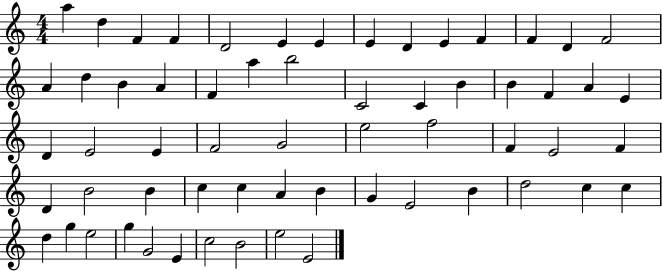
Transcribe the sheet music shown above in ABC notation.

X:1
T:
M:4/4
L:1/8
K:C
a2 d2 F2 F2 | D4 E2 E2 | E2 D2 E2 F2 | F2 D2 F4 |
A2 d2 B2 A2 | F2 a2 b4 | C4 C2 B2 | B2 F2 A2 E2 |
D2 E4 E2 | F4 G4 | e4 f4 | F2 E4 F2 |
D2 B4 B2 | c2 c2 A2 B2 | G2 E4 B2 | d4 c2 c2 |
d2 g2 e4 | g2 G4 E2 | c4 B4 | e4 E4 |]